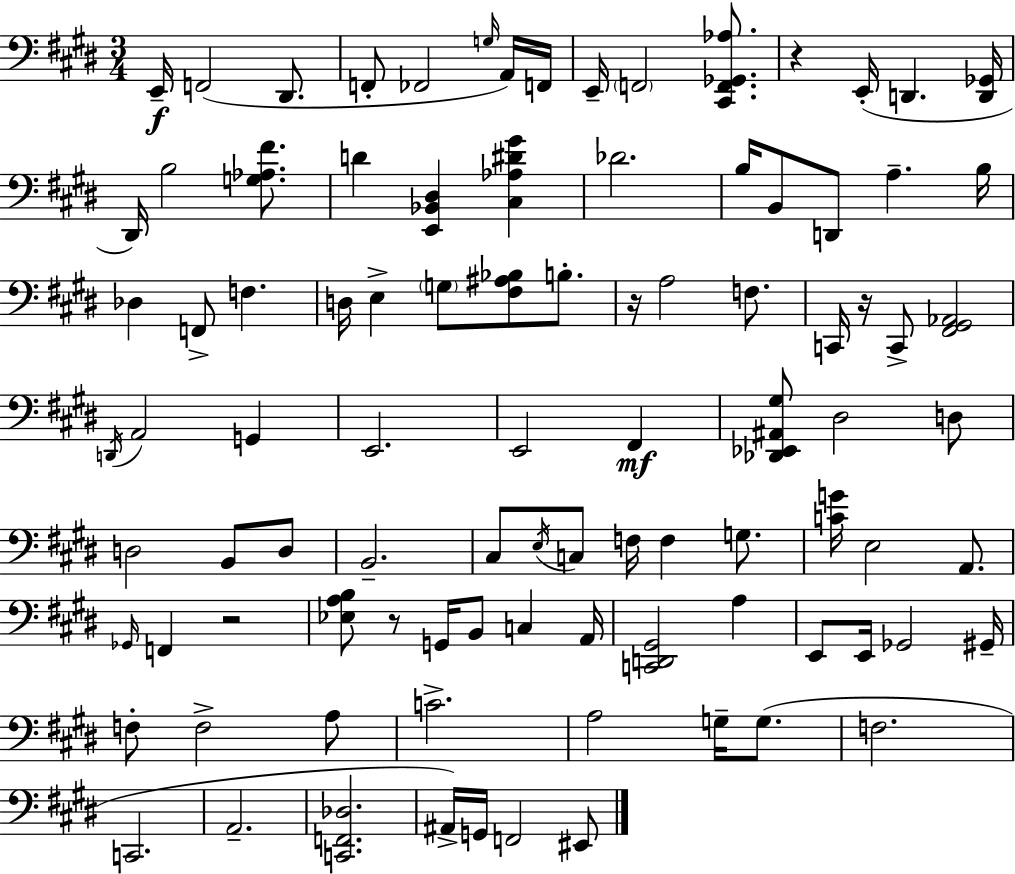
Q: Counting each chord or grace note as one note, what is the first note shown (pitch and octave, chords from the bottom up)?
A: E2